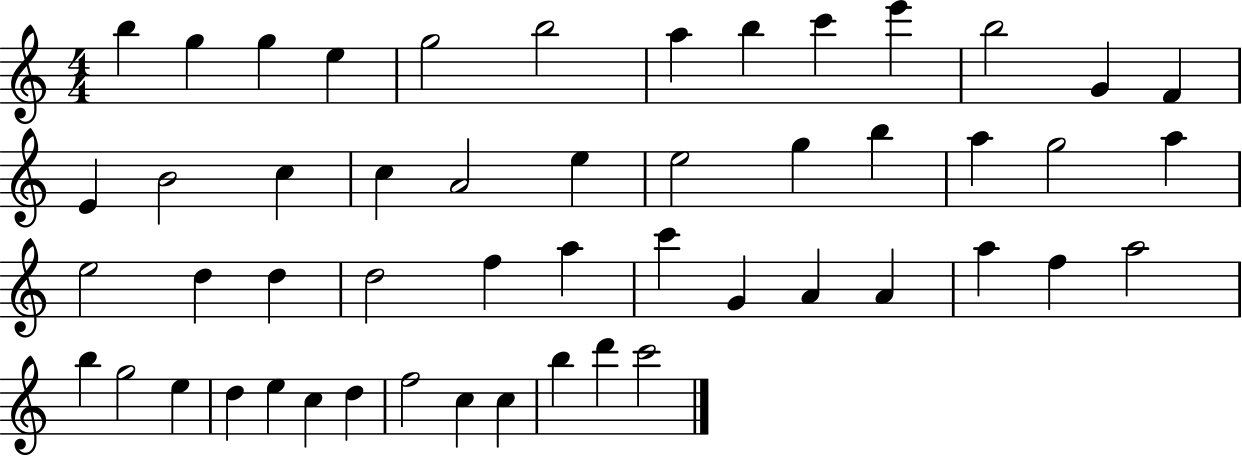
X:1
T:
M:4/4
L:1/8
K:C
b2 g2 g2 e2 | g4 b4 | a2 b2 c'2 e'2 | b4 G2 F2 |
E2 B4 c2 | c2 A4 e2 | e4 g2 b2 | a2 g4 a2 |
e4 d2 d2 | d4 f2 a2 | c'2 G2 A2 A2 | a2 f2 a4 |
b2 g4 e2 | d2 e2 c2 d2 | f4 c2 c2 | b2 d'2 c'4 |]